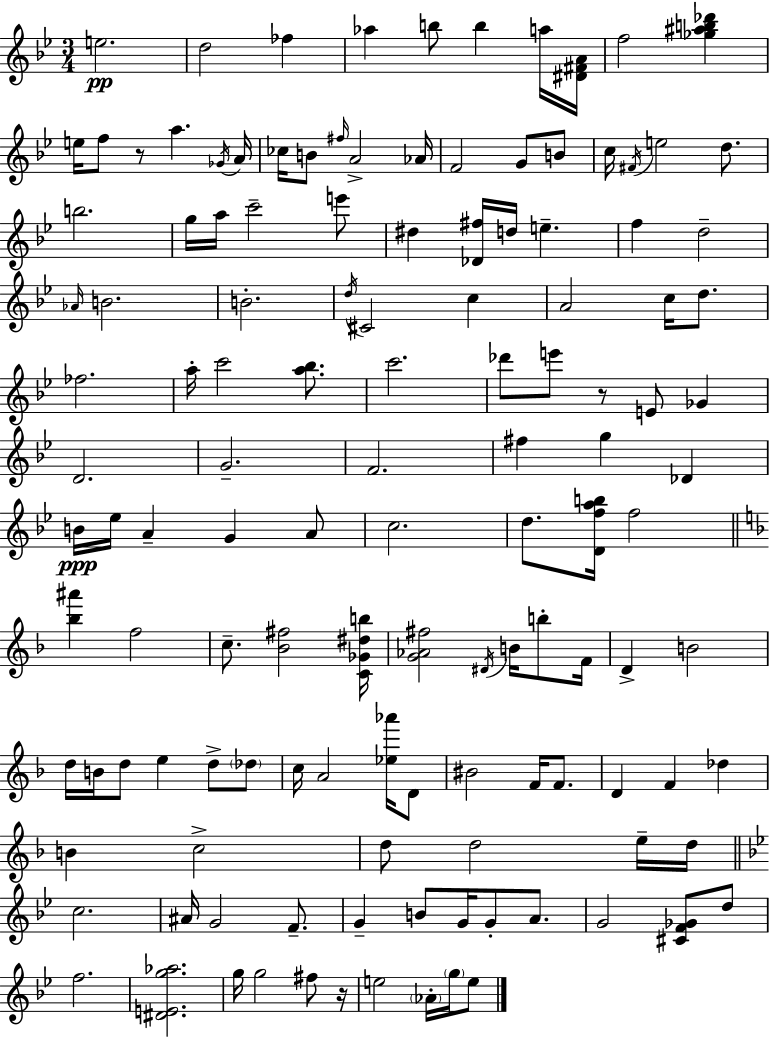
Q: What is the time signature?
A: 3/4